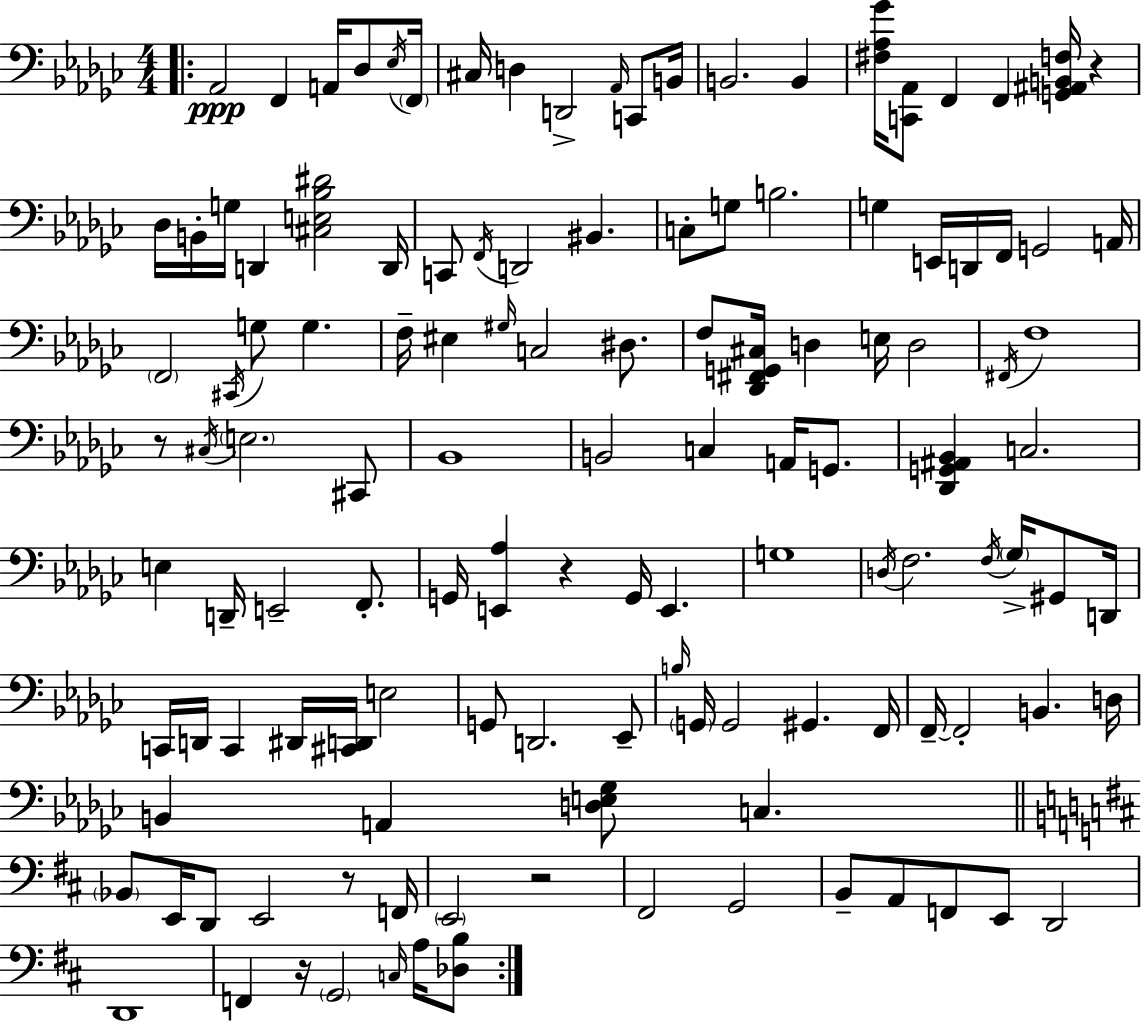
Ab2/h F2/q A2/s Db3/e {Eb3/s} F2/s C#3/s D3/q D2/h {Ab2/s} C2/e B2/s B2/h. B2/q [F#3,Ab3,Gb4]/s [C2,Ab2]/e F2/q F2/q [G2,A#2,B2,F3]/s R/q Db3/s B2/s G3/s D2/q [C#3,E3,Bb3,D#4]/h D2/s C2/e {F2/s} D2/h B#2/q. C3/e G3/e B3/h. G3/q E2/s D2/s F2/s G2/h A2/s F2/h {C#2/s} G3/e G3/q. F3/s E#3/q {G#3/s} C3/h D#3/e. F3/e [Db2,F#2,G2,C#3]/s D3/q E3/s D3/h {F#2/s} F3/w R/e {C#3/s} E3/h. C#2/e Bb2/w B2/h C3/q A2/s G2/e. [Db2,G2,A#2,Bb2]/q C3/h. E3/q D2/s E2/h F2/e. G2/s [E2,Ab3]/q R/q G2/s E2/q. G3/w {D3/s} F3/h. {F3/s} Gb3/s G#2/e D2/s C2/s D2/s C2/q D#2/s [C#2,D2]/s E3/h G2/e D2/h. Eb2/e {B3/s} G2/s G2/h G#2/q. F2/s F2/s F2/h B2/q. D3/s B2/q A2/q [D3,E3,Gb3]/e C3/q. Bb2/e E2/s D2/e E2/h R/e F2/s E2/h R/h F#2/h G2/h B2/e A2/e F2/e E2/e D2/h D2/w F2/q R/s G2/h {C3/s} A3/s [Db3,B3]/e